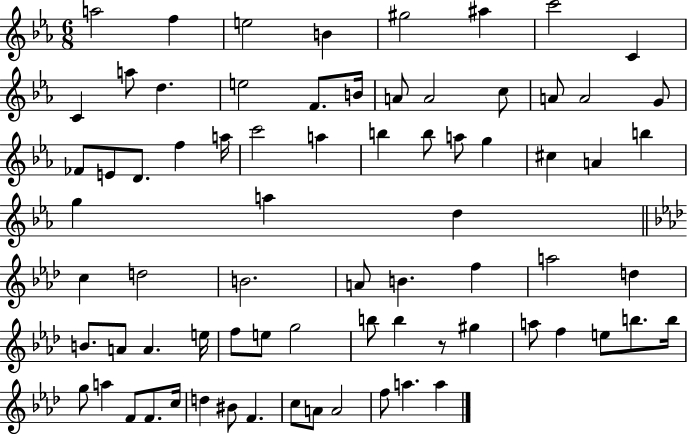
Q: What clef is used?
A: treble